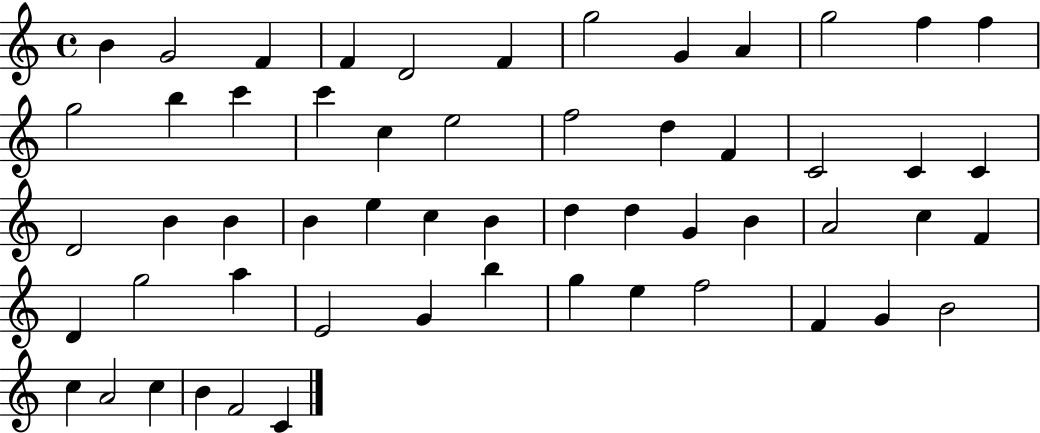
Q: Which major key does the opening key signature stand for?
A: C major